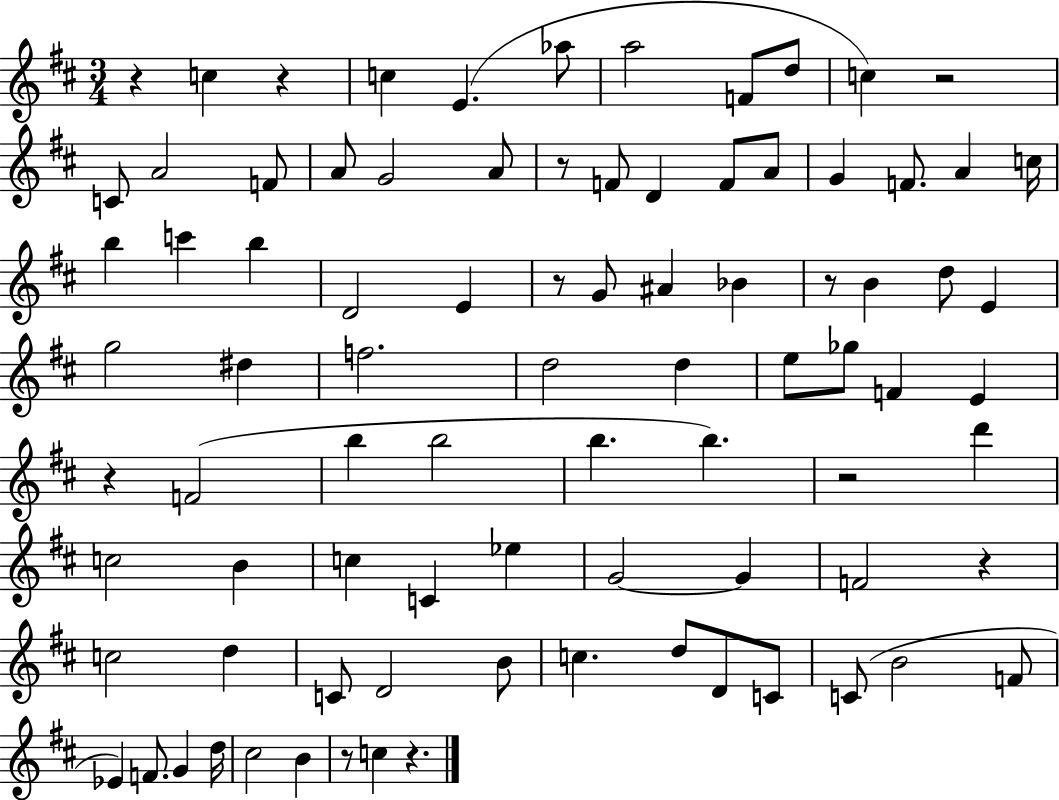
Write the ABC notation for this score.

X:1
T:
M:3/4
L:1/8
K:D
z2 =c2 z2 | =c2 (E3 _a | a4 =F d | =c2) z4 |
=C A4 =F | A G4 A | z =F D2 =F A | G2 =F3/2 A2 =c/2 |
b2 =c'2 b2 | D4 E2 | z G ^A2 _B2 | z B2 d E2 |
g4 ^d2 | =f6 | d4 d2 | e _g =F2 E2 |
z2 (=F4 | b2 b4 | b3 b3) | z4 d'2 |
=c4 B2 | =c2 =C2 _e2 | G4- G2 | =F4 z2 |
=c4 d2 | =C D4 B | =c3 d D =C | (=C B4 =F |
_E2) =F3/2 G2 d/2 | c4 B2 | z =c2 z3 |]